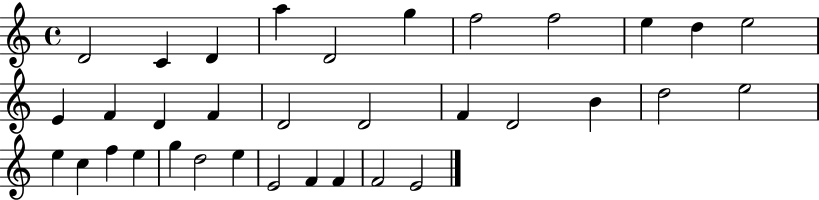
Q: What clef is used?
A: treble